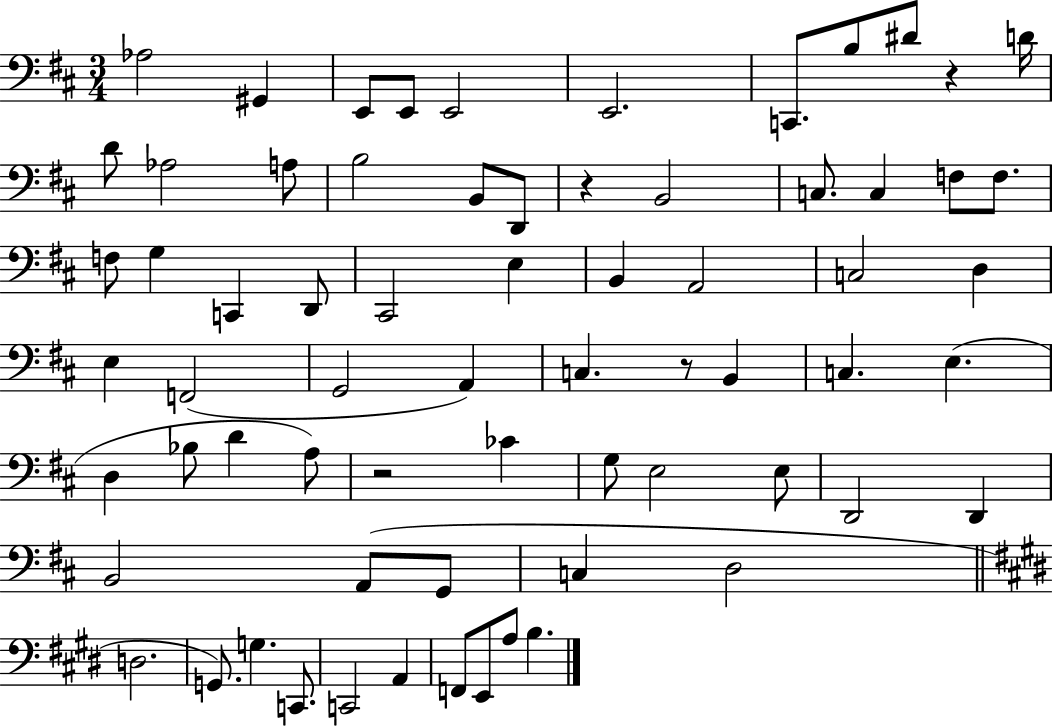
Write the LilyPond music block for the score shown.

{
  \clef bass
  \numericTimeSignature
  \time 3/4
  \key d \major
  aes2 gis,4 | e,8 e,8 e,2 | e,2. | c,8. b8 dis'8 r4 d'16 | \break d'8 aes2 a8 | b2 b,8 d,8 | r4 b,2 | c8. c4 f8 f8. | \break f8 g4 c,4 d,8 | cis,2 e4 | b,4 a,2 | c2 d4 | \break e4 f,2( | g,2 a,4) | c4. r8 b,4 | c4. e4.( | \break d4 bes8 d'4 a8) | r2 ces'4 | g8 e2 e8 | d,2 d,4 | \break b,2 a,8( g,8 | c4 d2 | \bar "||" \break \key e \major d2. | g,8.) g4. c,8. | c,2 a,4 | f,8 e,8 a8 b4. | \break \bar "|."
}